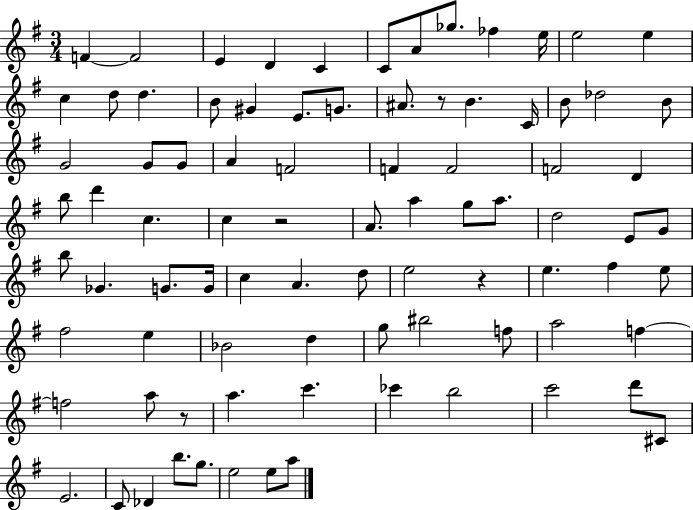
{
  \clef treble
  \numericTimeSignature
  \time 3/4
  \key g \major
  f'4~ f'2 | e'4 d'4 c'4 | c'8 a'8 ges''8. fes''4 e''16 | e''2 e''4 | \break c''4 d''8 d''4. | b'8 gis'4 e'8. g'8. | ais'8. r8 b'4. c'16 | b'8 des''2 b'8 | \break g'2 g'8 g'8 | a'4 f'2 | f'4 f'2 | f'2 d'4 | \break b''8 d'''4 c''4. | c''4 r2 | a'8. a''4 g''8 a''8. | d''2 e'8 g'8 | \break b''8 ges'4. g'8. g'16 | c''4 a'4. d''8 | e''2 r4 | e''4. fis''4 e''8 | \break fis''2 e''4 | bes'2 d''4 | g''8 bis''2 f''8 | a''2 f''4~ | \break f''2 a''8 r8 | a''4. c'''4. | ces'''4 b''2 | c'''2 d'''8 cis'8 | \break e'2. | c'8 des'4 b''8. g''8. | e''2 e''8 a''8 | \bar "|."
}